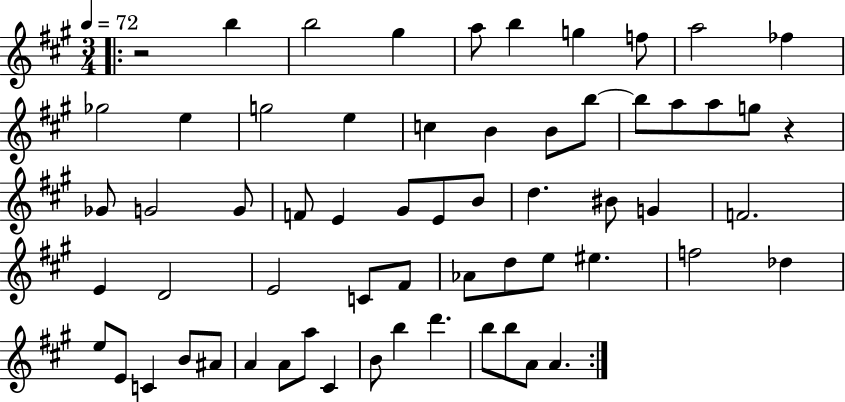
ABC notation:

X:1
T:
M:3/4
L:1/8
Q:1/4=72
K:A
|: z4 b2 | b4 g2 | a b2 =g2 =f | a4 _f2 |
_g4 e2 | =g4 e2 | =c2 B2 B b- | b a a =g z2 |
_G =G4 =G | =F E2 G E B | d3 ^B =G2 | =F6 |
E2 D4 | E4 =C F | _A d e ^e3 | =f4 _d2 |
e E =C2 B ^A | A2 A a C2 | B b2 d'3 | b b A A3 :|